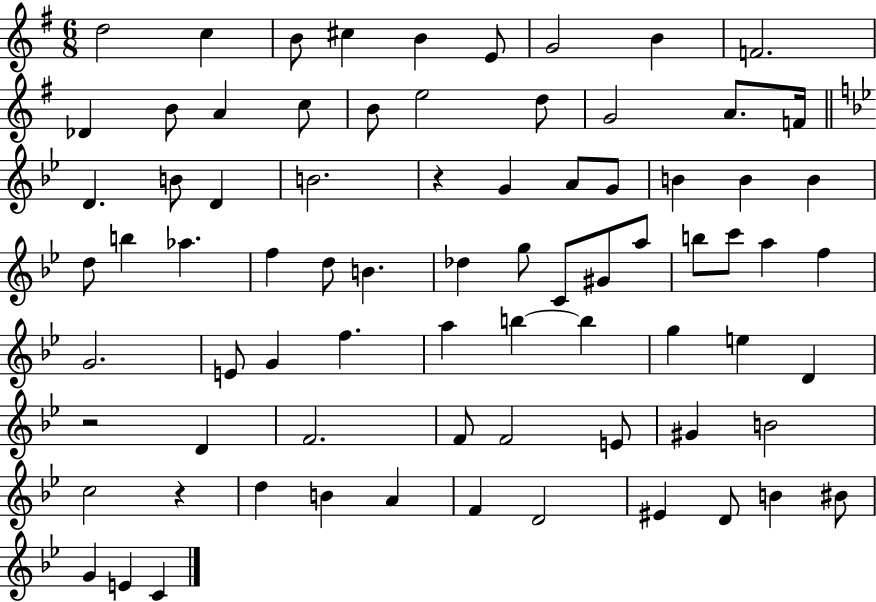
{
  \clef treble
  \numericTimeSignature
  \time 6/8
  \key g \major
  d''2 c''4 | b'8 cis''4 b'4 e'8 | g'2 b'4 | f'2. | \break des'4 b'8 a'4 c''8 | b'8 e''2 d''8 | g'2 a'8. f'16 | \bar "||" \break \key g \minor d'4. b'8 d'4 | b'2. | r4 g'4 a'8 g'8 | b'4 b'4 b'4 | \break d''8 b''4 aes''4. | f''4 d''8 b'4. | des''4 g''8 c'8 gis'8 a''8 | b''8 c'''8 a''4 f''4 | \break g'2. | e'8 g'4 f''4. | a''4 b''4~ b''4 | g''4 e''4 d'4 | \break r2 d'4 | f'2. | f'8 f'2 e'8 | gis'4 b'2 | \break c''2 r4 | d''4 b'4 a'4 | f'4 d'2 | eis'4 d'8 b'4 bis'8 | \break g'4 e'4 c'4 | \bar "|."
}